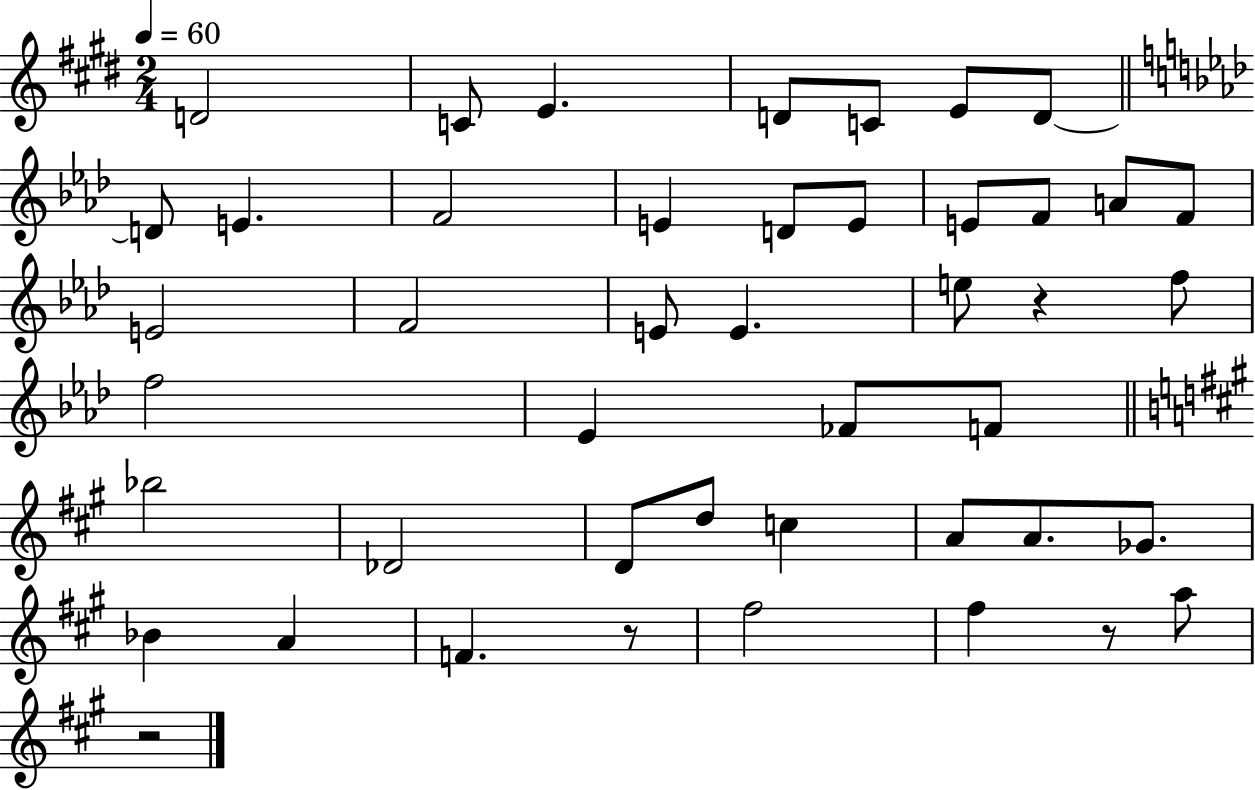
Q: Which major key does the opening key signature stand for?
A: E major